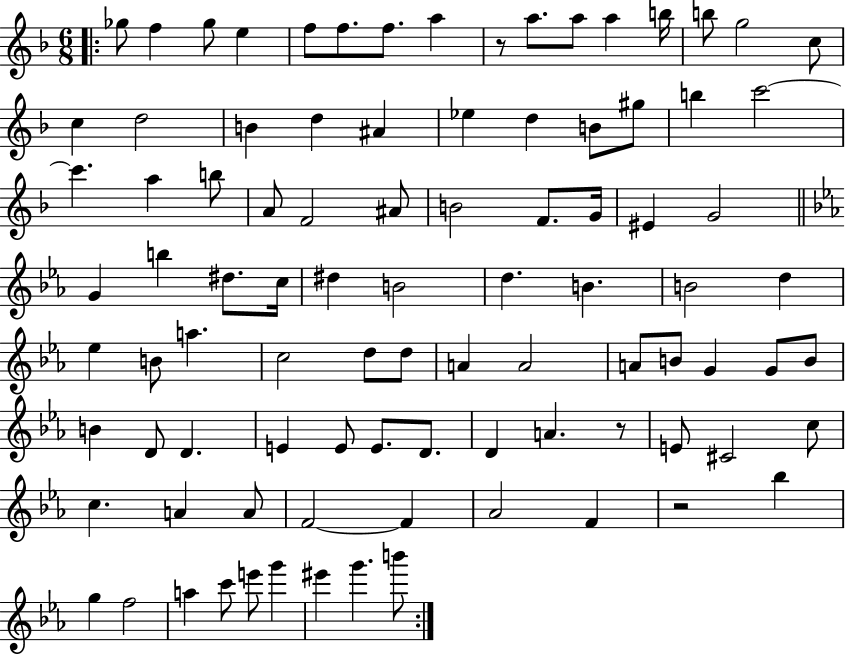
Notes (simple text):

Gb5/e F5/q Gb5/e E5/q F5/e F5/e. F5/e. A5/q R/e A5/e. A5/e A5/q B5/s B5/e G5/h C5/e C5/q D5/h B4/q D5/q A#4/q Eb5/q D5/q B4/e G#5/e B5/q C6/h C6/q. A5/q B5/e A4/e F4/h A#4/e B4/h F4/e. G4/s E#4/q G4/h G4/q B5/q D#5/e. C5/s D#5/q B4/h D5/q. B4/q. B4/h D5/q Eb5/q B4/e A5/q. C5/h D5/e D5/e A4/q A4/h A4/e B4/e G4/q G4/e B4/e B4/q D4/e D4/q. E4/q E4/e E4/e. D4/e. D4/q A4/q. R/e E4/e C#4/h C5/e C5/q. A4/q A4/e F4/h F4/q Ab4/h F4/q R/h Bb5/q G5/q F5/h A5/q C6/e E6/e G6/q E#6/q G6/q. B6/e